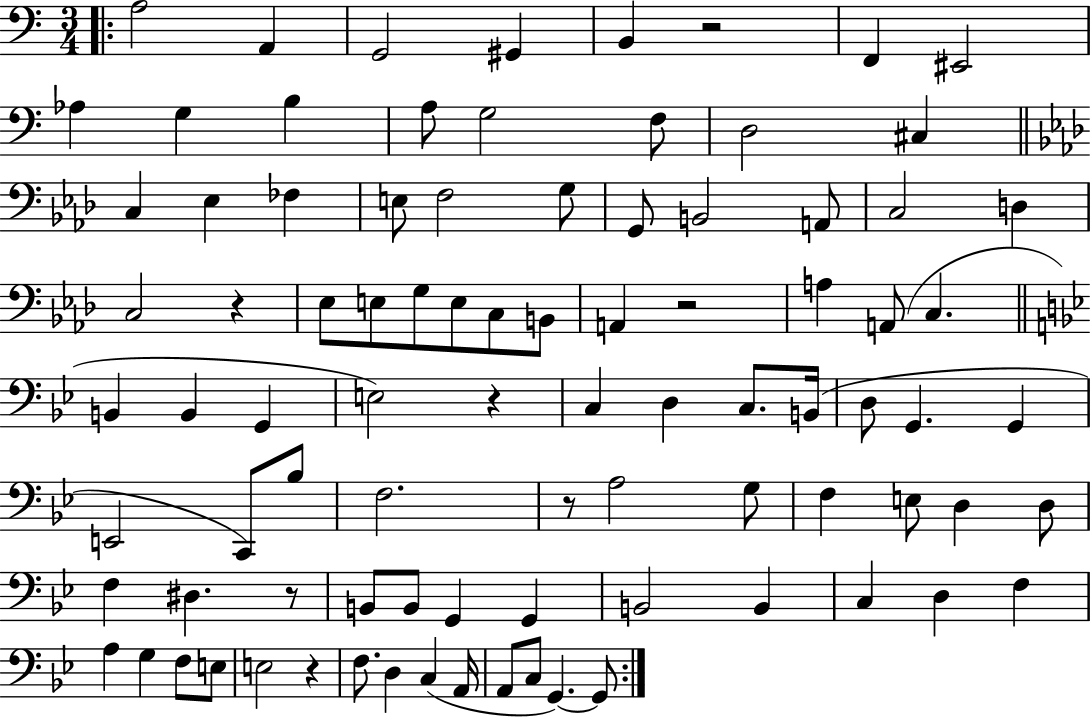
X:1
T:
M:3/4
L:1/8
K:C clef=bass
|: A,4 A,,2 | G,,4 ^G,,2 | B,,2 z4 | F,,2 ^E,,4 |
_A,2 G,2 B,2 | A, G,4 F, | D,4 ^C,2 ||
K:Ab clef=bass
C,2 E,2 _F,2 | =E, F,4 G, | G,, =B,,4 =A,, | C,4 =D,2 |
C,4 z2 | E, =E, G, =E, C, =B,, | =A,,2 z4 | =A,2 (=A,, C,3 ||
K:Bb clef=bass
=B,,2 =B,,2 G,,2 | =E,4) z2 | C,2 D,2 C,3/2 (=B,,/2 | D, G,,3 G,,2 |
=E,,4 C,,) B, | F,6 | z A,4 G, | F,2 =E, D,2 D, |
F,2 ^D,3 z | =B,, =B,, G,,2 G,,2 | =B,,4 =B,,2 | C,2 D,2 F,2 |
A,2 G,2 F, =E, | =E,4 z2 | F,3/2 D,2 (C,2 A,,/2 | A,, C, G,,3-) G,, :|